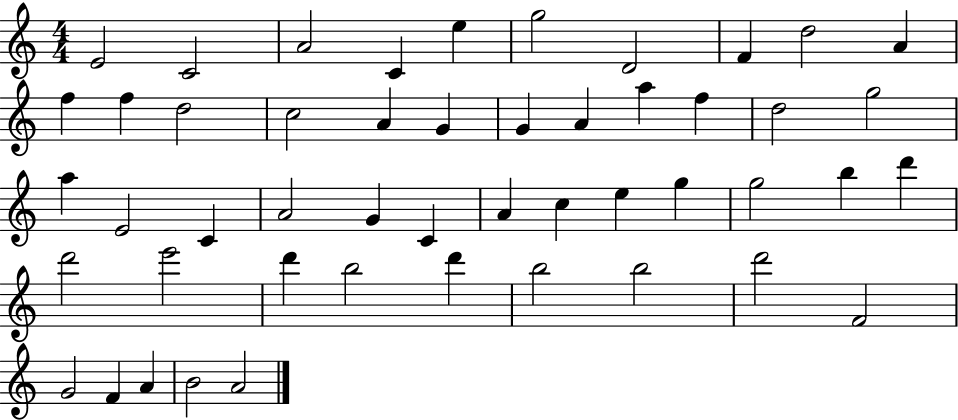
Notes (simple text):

E4/h C4/h A4/h C4/q E5/q G5/h D4/h F4/q D5/h A4/q F5/q F5/q D5/h C5/h A4/q G4/q G4/q A4/q A5/q F5/q D5/h G5/h A5/q E4/h C4/q A4/h G4/q C4/q A4/q C5/q E5/q G5/q G5/h B5/q D6/q D6/h E6/h D6/q B5/h D6/q B5/h B5/h D6/h F4/h G4/h F4/q A4/q B4/h A4/h